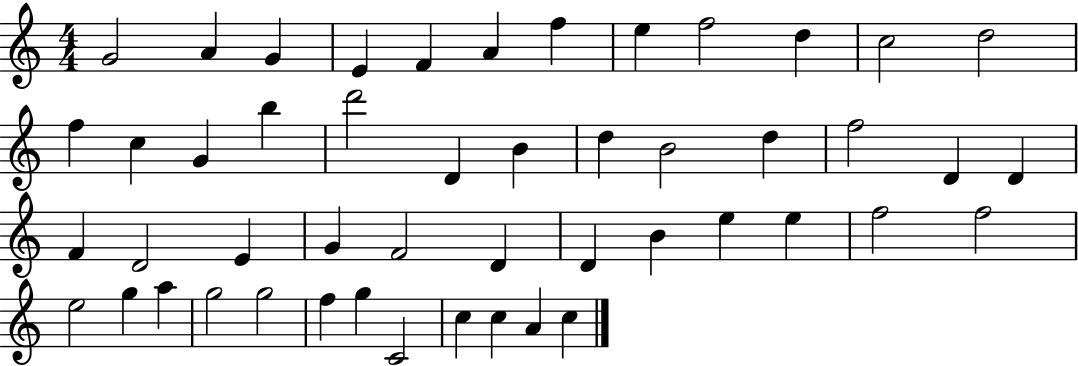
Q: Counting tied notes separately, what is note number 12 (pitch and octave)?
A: D5